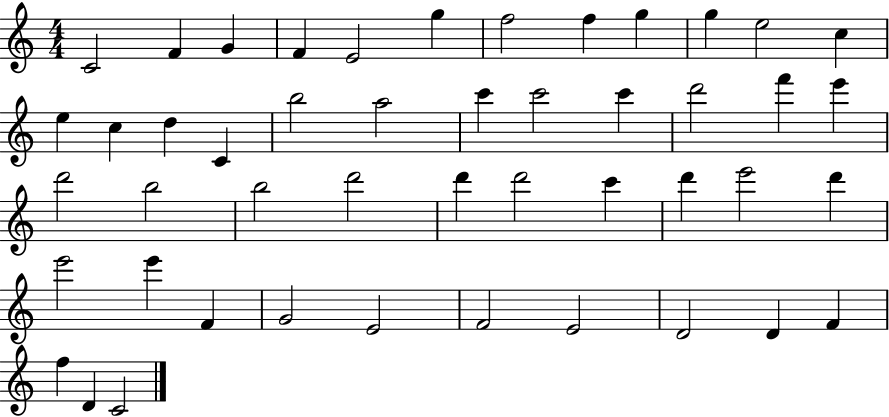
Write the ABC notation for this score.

X:1
T:
M:4/4
L:1/8
K:C
C4 F2 G2 | F2 E4 g2 | f4 f2 g2 | g2 e4 c2 |
e2 c2 d2 C2 | b4 a4 | c'2 c'4 c'2 | d'4 f'2 e'2 |
d'4 b4 | b4 d'4 | d'2 d'4 c'2 | d'2 e'4 d'2 |
e'4 e'2 F2 | G4 E4 | F4 E4 | D4 D2 F2 |
f2 D2 C4 |]